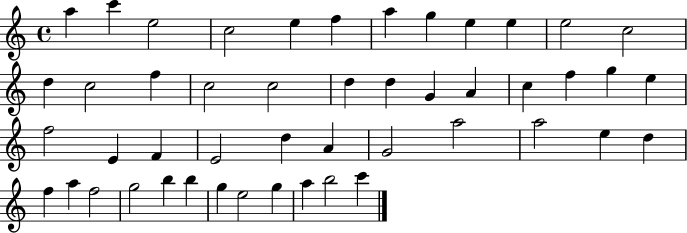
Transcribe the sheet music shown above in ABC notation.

X:1
T:
M:C
L:1/8
K:C
a2 c'2 e4 | c4 e2 f2 | a2 g2 e2 e2 | e4 c4 |
d2 c4 f2 | c4 c4 | d2 d2 G2 A2 | c2 f2 g2 e2 |
f4 E2 F2 | E4 d2 A2 | G4 a4 | a4 e2 d2 |
f2 a2 f4 | g4 b2 b2 | g2 e4 g2 | a2 b4 c'2 |]